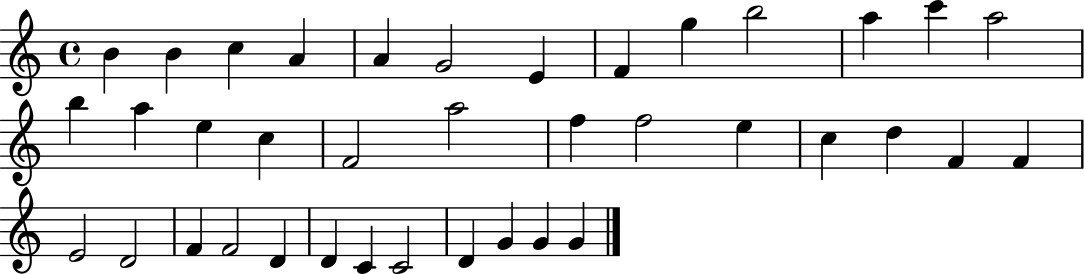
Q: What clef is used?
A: treble